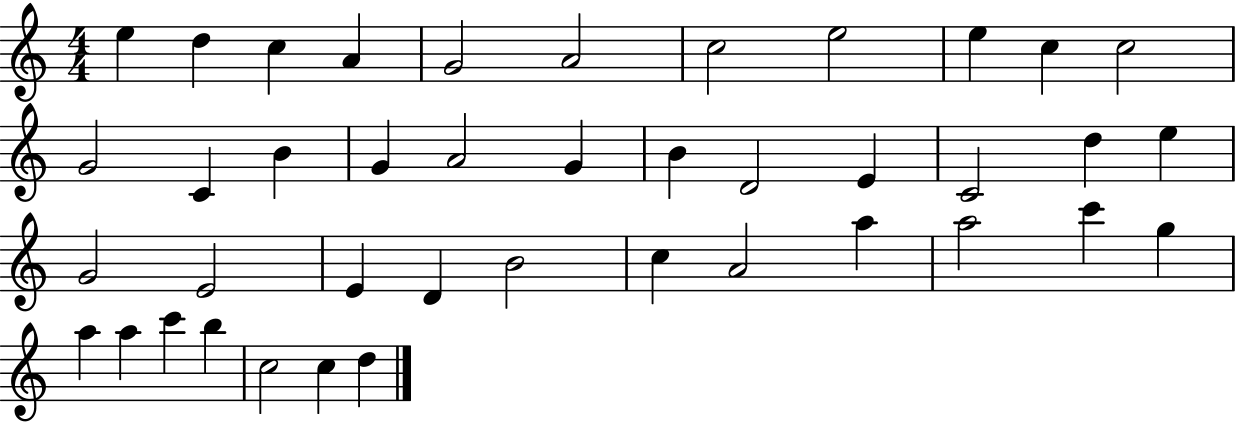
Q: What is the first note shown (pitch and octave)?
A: E5